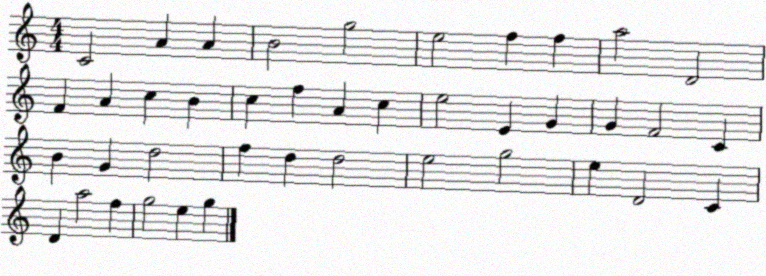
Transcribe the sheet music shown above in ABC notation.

X:1
T:
M:4/4
L:1/8
K:C
C4 A2 A2 | B4 g4 | e4 f2 f2 | a4 D4 |
F2 A2 c2 B2 | c2 f2 A2 c2 | e4 E2 G2 | G2 F4 C2 |
B2 G2 d4 | f2 d2 d4 | e4 g4 | e2 D4 C2 |
D2 a4 f2 | g4 e2 g2 |]